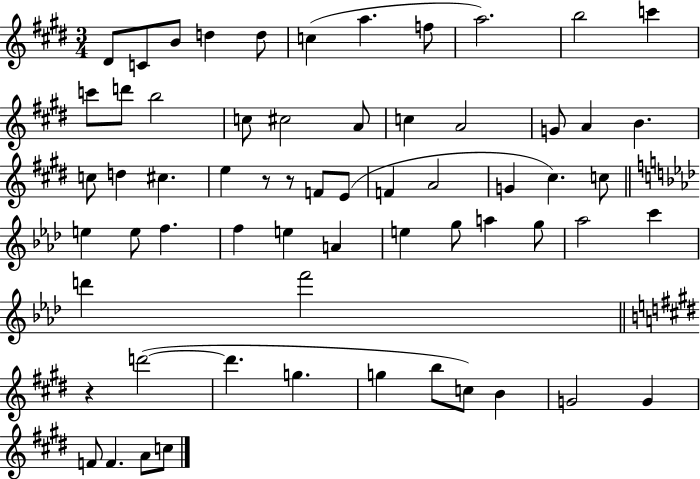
{
  \clef treble
  \numericTimeSignature
  \time 3/4
  \key e \major
  dis'8 c'8 b'8 d''4 d''8 | c''4( a''4. f''8 | a''2.) | b''2 c'''4 | \break c'''8 d'''8 b''2 | c''8 cis''2 a'8 | c''4 a'2 | g'8 a'4 b'4. | \break c''8 d''4 cis''4. | e''4 r8 r8 f'8 e'8( | f'4 a'2 | g'4 cis''4.) c''8 | \break \bar "||" \break \key f \minor e''4 e''8 f''4. | f''4 e''4 a'4 | e''4 g''8 a''4 g''8 | aes''2 c'''4 | \break d'''4 f'''2 | \bar "||" \break \key e \major r4 d'''2~( | d'''4. g''4. | g''4 b''8 c''8) b'4 | g'2 g'4 | \break f'8 f'4. a'8 c''8 | \bar "|."
}